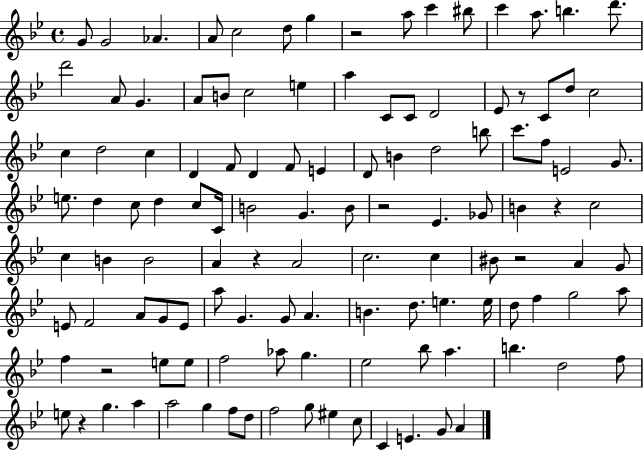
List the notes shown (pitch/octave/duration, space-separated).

G4/e G4/h Ab4/q. A4/e C5/h D5/e G5/q R/h A5/e C6/q B#5/e C6/q A5/e. B5/q. D6/e. D6/h A4/e G4/q. A4/e B4/e C5/h E5/q A5/q C4/e C4/e D4/h Eb4/e R/e C4/e D5/e C5/h C5/q D5/h C5/q D4/q F4/e D4/q F4/e E4/q D4/e B4/q D5/h B5/e C6/e. F5/e E4/h G4/e. E5/e. D5/q C5/e D5/q C5/e C4/s B4/h G4/q. B4/e R/h Eb4/q. Gb4/e B4/q R/q C5/h C5/q B4/q B4/h A4/q R/q A4/h C5/h. C5/q B#4/e R/h A4/q G4/e E4/e F4/h A4/e G4/e E4/e A5/e G4/q. G4/e A4/q. B4/q. D5/e. E5/q. E5/s D5/e F5/q G5/h A5/e F5/q R/h E5/e E5/e F5/h Ab5/e G5/q. Eb5/h Bb5/e A5/q. B5/q. D5/h F5/e E5/e R/q G5/q. A5/q A5/h G5/q F5/e D5/e F5/h G5/e E#5/q C5/e C4/q E4/q. G4/e A4/q